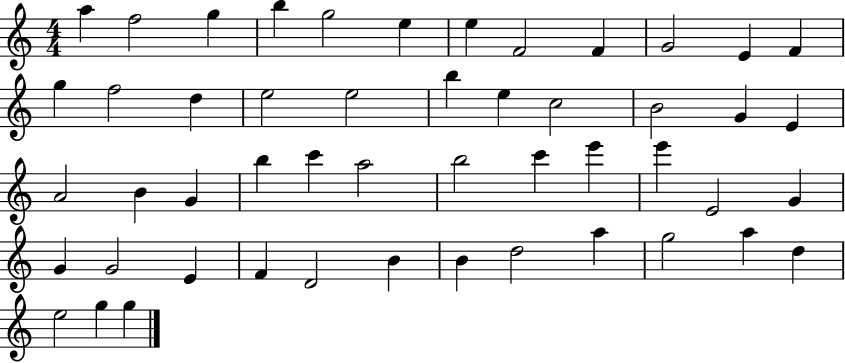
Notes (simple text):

A5/q F5/h G5/q B5/q G5/h E5/q E5/q F4/h F4/q G4/h E4/q F4/q G5/q F5/h D5/q E5/h E5/h B5/q E5/q C5/h B4/h G4/q E4/q A4/h B4/q G4/q B5/q C6/q A5/h B5/h C6/q E6/q E6/q E4/h G4/q G4/q G4/h E4/q F4/q D4/h B4/q B4/q D5/h A5/q G5/h A5/q D5/q E5/h G5/q G5/q